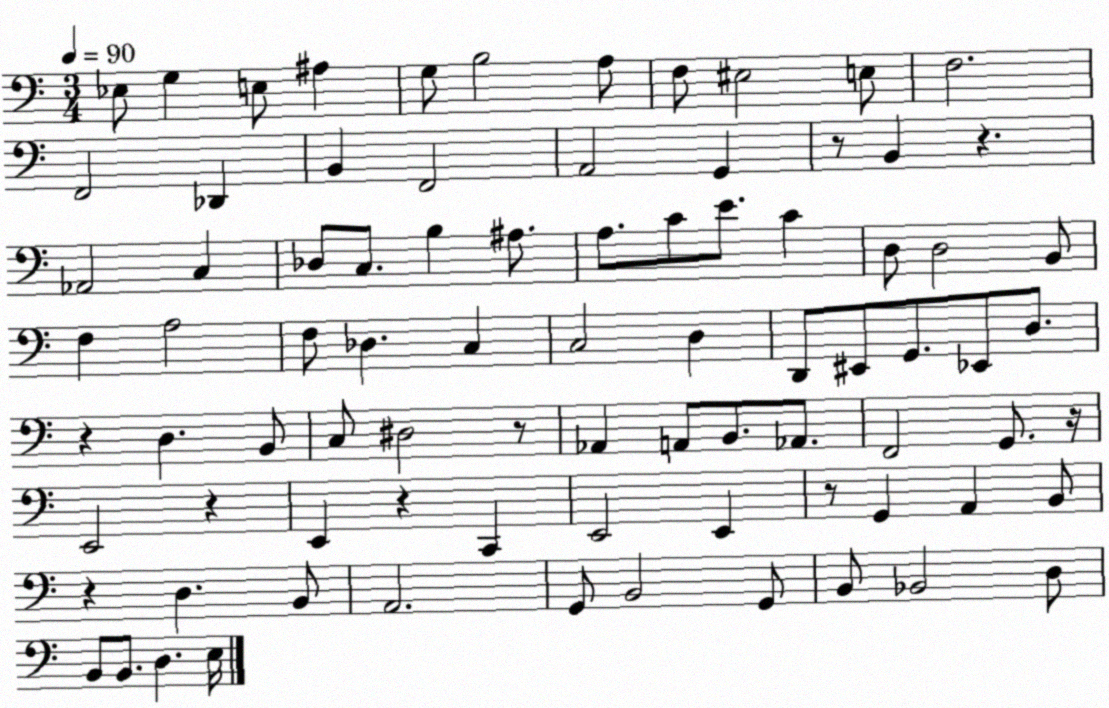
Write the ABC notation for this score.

X:1
T:
M:3/4
L:1/8
Q:1/4=90
K:C clef=bass
_E, G,2 =E, ^A,2 | G, B,4 A, | F, ^E,4 =E, | F,6 |
F,,4 _D,,2 | B,,2 F,,4 | A,,4 G,,2 | z B,,2 z3 |
_A,,4 C,2 | _D, C,3/2 B,2 ^A,3/2 | A,3/2 C E3/2 C2 | D, D,4 B,, |
F,2 A,4 | F, _D,3 C,2 | C,4 D,2 | D,, ^E,, G,,3/2 _E,, D,3/2 |
z2 D,3 B,, | C, ^D,4 z | _A,,2 =A,, B,,3/2 _A,,3/2 | F,,4 G,,3/2 z/2 |
E,,4 z2 | E,,2 z2 C,,2 | E,,4 E,,2 | z G,,2 A,,2 B,, |
z2 D,3 B,, | A,,6 | G,, B,,4 G,, | B,, _B,,4 D, |
B,, B,,3/2 D,3 E,/2 |]